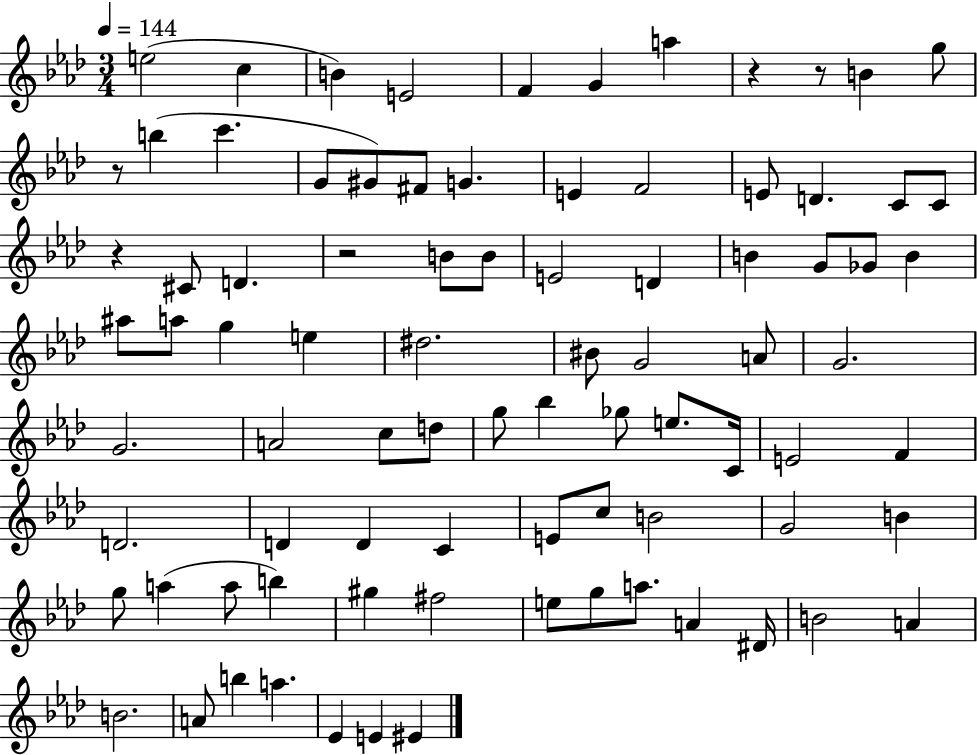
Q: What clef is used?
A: treble